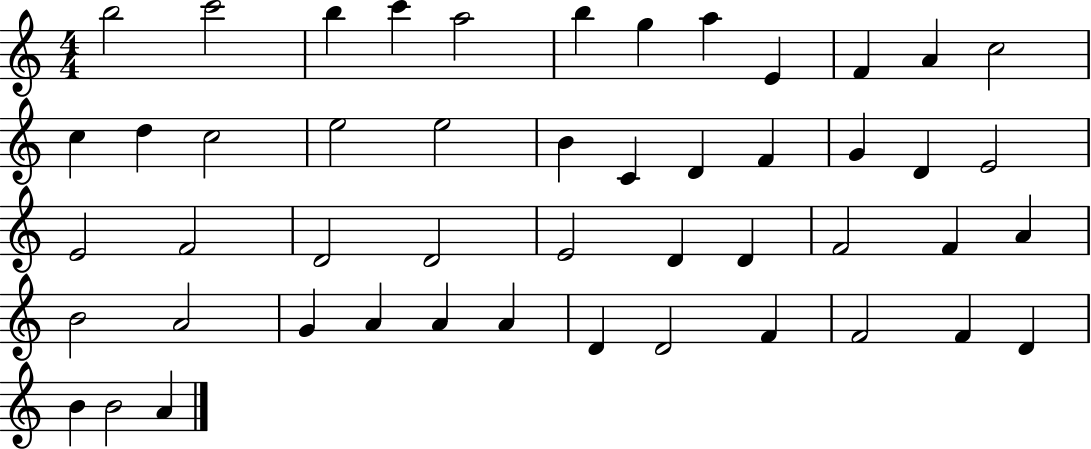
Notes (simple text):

B5/h C6/h B5/q C6/q A5/h B5/q G5/q A5/q E4/q F4/q A4/q C5/h C5/q D5/q C5/h E5/h E5/h B4/q C4/q D4/q F4/q G4/q D4/q E4/h E4/h F4/h D4/h D4/h E4/h D4/q D4/q F4/h F4/q A4/q B4/h A4/h G4/q A4/q A4/q A4/q D4/q D4/h F4/q F4/h F4/q D4/q B4/q B4/h A4/q